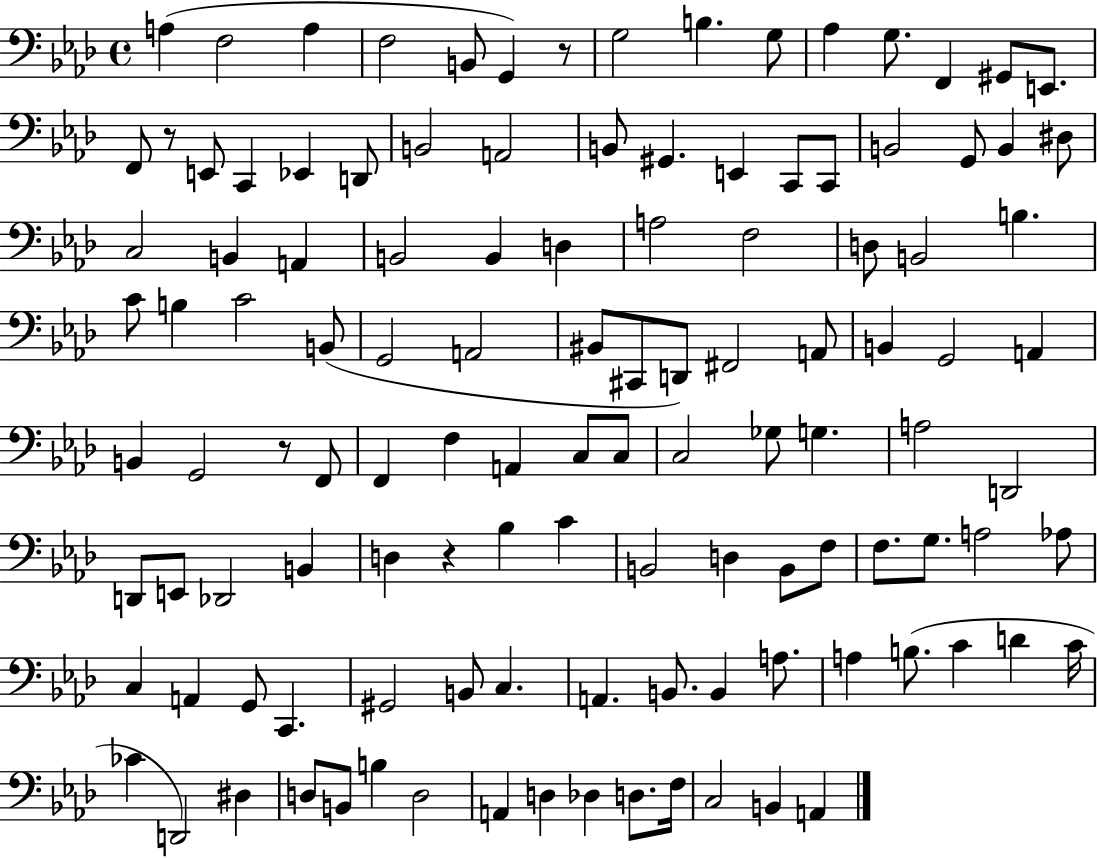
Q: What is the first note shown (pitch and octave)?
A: A3